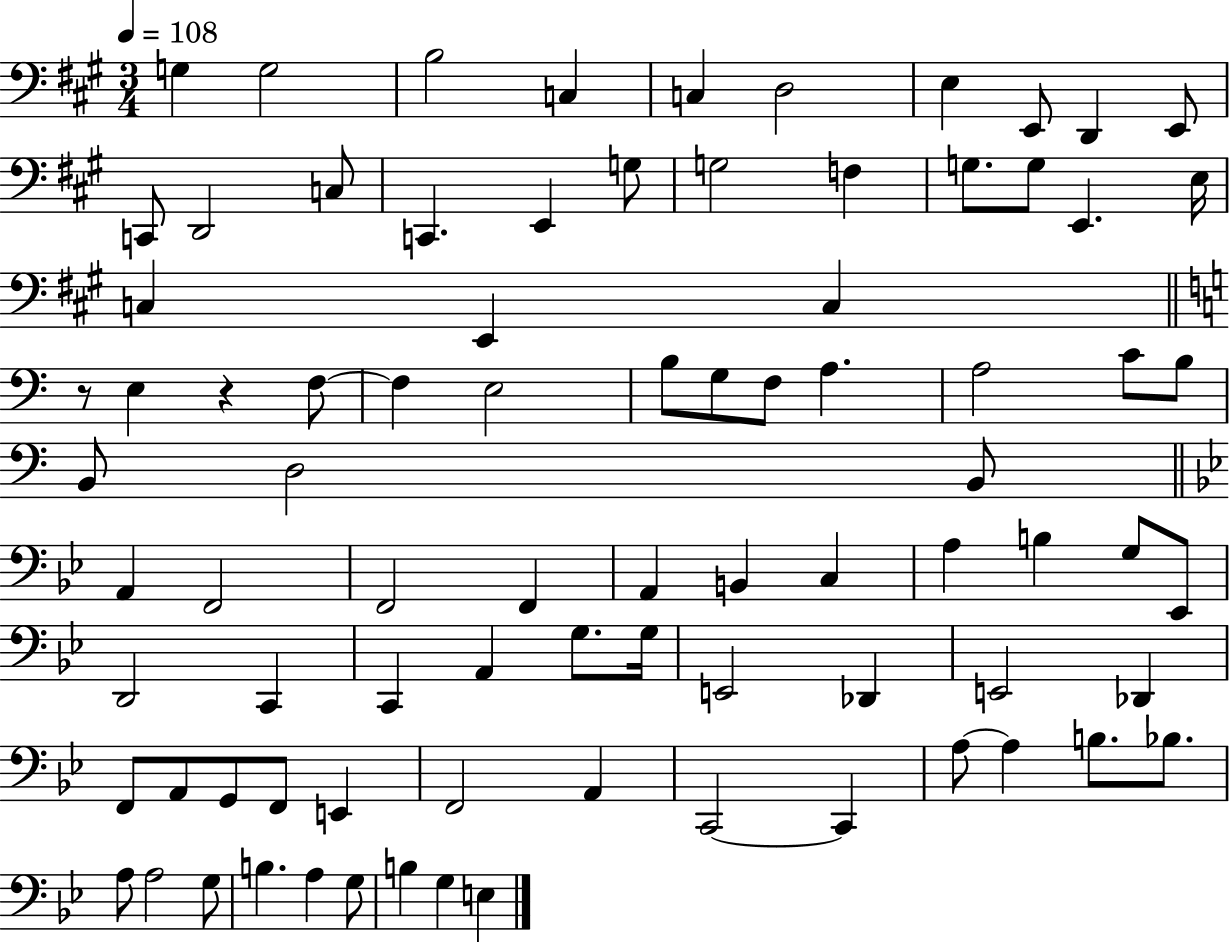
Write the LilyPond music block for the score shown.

{
  \clef bass
  \numericTimeSignature
  \time 3/4
  \key a \major
  \tempo 4 = 108
  g4 g2 | b2 c4 | c4 d2 | e4 e,8 d,4 e,8 | \break c,8 d,2 c8 | c,4. e,4 g8 | g2 f4 | g8. g8 e,4. e16 | \break c4 e,4 c4 | \bar "||" \break \key c \major r8 e4 r4 f8~ | f4 e2 | b8 g8 f8 a4. | a2 c'8 b8 | \break b,8 d2 b,8 | \bar "||" \break \key g \minor a,4 f,2 | f,2 f,4 | a,4 b,4 c4 | a4 b4 g8 ees,8 | \break d,2 c,4 | c,4 a,4 g8. g16 | e,2 des,4 | e,2 des,4 | \break f,8 a,8 g,8 f,8 e,4 | f,2 a,4 | c,2~ c,4 | a8~ a4 b8. bes8. | \break a8 a2 g8 | b4. a4 g8 | b4 g4 e4 | \bar "|."
}